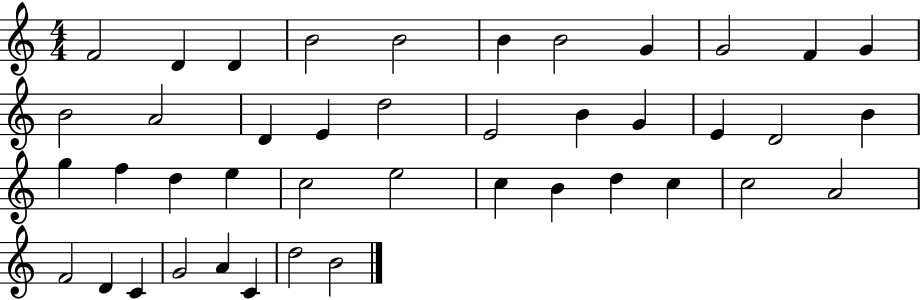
{
  \clef treble
  \numericTimeSignature
  \time 4/4
  \key c \major
  f'2 d'4 d'4 | b'2 b'2 | b'4 b'2 g'4 | g'2 f'4 g'4 | \break b'2 a'2 | d'4 e'4 d''2 | e'2 b'4 g'4 | e'4 d'2 b'4 | \break g''4 f''4 d''4 e''4 | c''2 e''2 | c''4 b'4 d''4 c''4 | c''2 a'2 | \break f'2 d'4 c'4 | g'2 a'4 c'4 | d''2 b'2 | \bar "|."
}